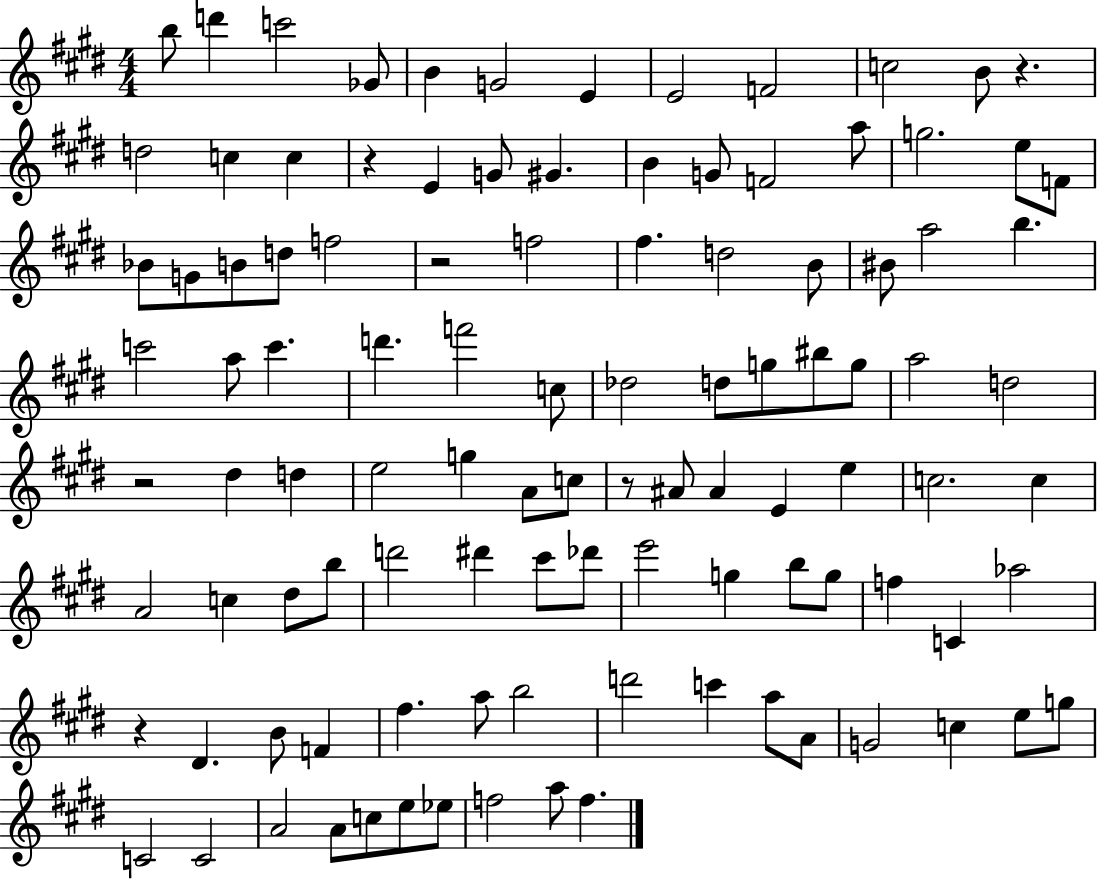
{
  \clef treble
  \numericTimeSignature
  \time 4/4
  \key e \major
  b''8 d'''4 c'''2 ges'8 | b'4 g'2 e'4 | e'2 f'2 | c''2 b'8 r4. | \break d''2 c''4 c''4 | r4 e'4 g'8 gis'4. | b'4 g'8 f'2 a''8 | g''2. e''8 f'8 | \break bes'8 g'8 b'8 d''8 f''2 | r2 f''2 | fis''4. d''2 b'8 | bis'8 a''2 b''4. | \break c'''2 a''8 c'''4. | d'''4. f'''2 c''8 | des''2 d''8 g''8 bis''8 g''8 | a''2 d''2 | \break r2 dis''4 d''4 | e''2 g''4 a'8 c''8 | r8 ais'8 ais'4 e'4 e''4 | c''2. c''4 | \break a'2 c''4 dis''8 b''8 | d'''2 dis'''4 cis'''8 des'''8 | e'''2 g''4 b''8 g''8 | f''4 c'4 aes''2 | \break r4 dis'4. b'8 f'4 | fis''4. a''8 b''2 | d'''2 c'''4 a''8 a'8 | g'2 c''4 e''8 g''8 | \break c'2 c'2 | a'2 a'8 c''8 e''8 ees''8 | f''2 a''8 f''4. | \bar "|."
}